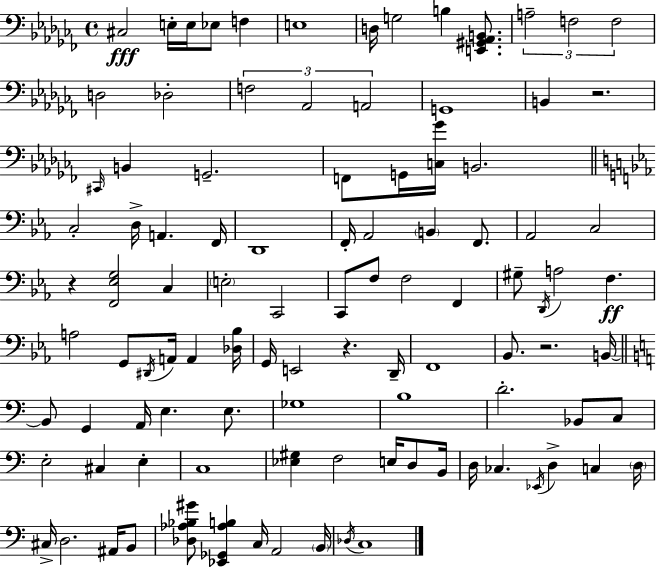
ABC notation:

X:1
T:
M:C
L:1/8
K:Abm clef=bass
!fff!^C,4 .=E,/2 =E,/2 _E, =F,2 | =E,8 | =D,/2 =G,4 =B,2 [=E,,^G,,A,,=B,,]3/2 | (3!tenuto!=A,4 =F,4 =F,4 |
=D,4 ._D,4 | (3=F,4 A,,4 =A,,4 | =G,,8 | =B,,2 z6 |
{^C,,/2} =B,,2 !tenuto!=G,,6 | =F,, =G,,/2 [=C,_G]/2 =B,,6 ||
K:Eb clef=bass
.C,4 !accent!D,/2 =A,,3 F,,/2 | D,,8 | .F,,/2 A,,4 =B,,2 F,,3/2 | A,,4 C,4 |
z2 [F,,E,G,]4 C,2 | .=E,4 C,,4 | C,, F, F,4 F,,2 | !tenuto!^G, {/D,,/2} =A,4 !ff!F,3 |
=A,4 G,, {/^D,,/2} =A,,/2 =A,,2 [_D,B,]/2 | G,,/2 =E,,4 z3 !tenuto!D,,/2 | F,,8 | B,,3/2 z6 =B,,/2- ||
K:Am clef=bass
B,, G,,2 A,,/2 E,3 E,3/2 | _G,8 | B,8 | .D6 _B,, C, |
.E,4 ^C,2 .E,2 | C,8 | [_E,^G,]2 F,4 =E,/2 D, B,,/2 | D,/2 _C,3 {/_E,,/2} !accent!D,2 =C,2 D,/2 |
!accent!^C,/2 D,6 ^A,,/2 B,, | [_D,_A,_B,^G] [_E,,_G,,_A,=B,]2 C,/2 =A,,4 =B,,/2 | {/_D,/2} C,8 |]